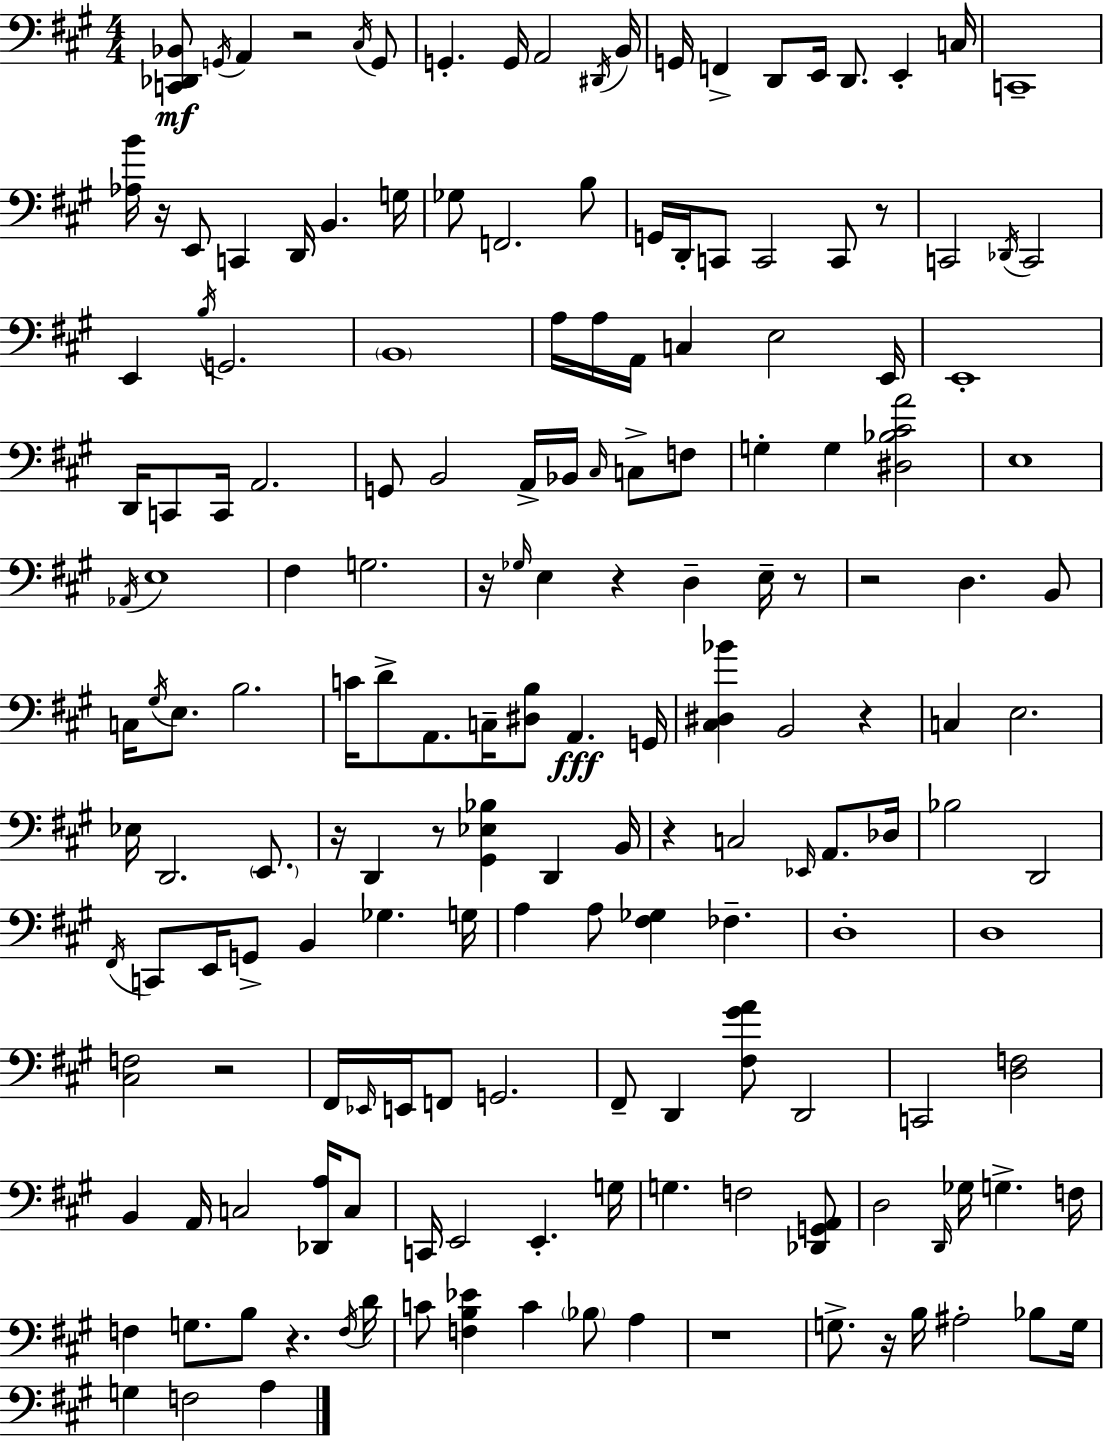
[C2,Db2,Bb2]/e {G2/s} A2/q R/h {C#3/s} G2/e G2/q. G2/s A2/h {D#2/s} B2/s G2/s F2/q D2/e E2/s D2/e. E2/q C3/s C2/w [Ab3,B4]/s R/s E2/e C2/q D2/s B2/q. G3/s Gb3/e F2/h. B3/e G2/s D2/s C2/e C2/h C2/e R/e C2/h {Db2/s} C2/h E2/q {B3/s} G2/h. B2/w A3/s A3/s A2/s C3/q E3/h E2/s E2/w D2/s C2/e C2/s A2/h. G2/e B2/h A2/s Bb2/s {C#3/s} C3/e F3/e G3/q G3/q [D#3,Bb3,C#4,A4]/h E3/w {Ab2/s} E3/w F#3/q G3/h. R/s {Gb3/s} E3/q R/q D3/q E3/s R/e R/h D3/q. B2/e C3/s {G#3/s} E3/e. B3/h. C4/s D4/e A2/e. C3/s [D#3,B3]/e A2/q. G2/s [C#3,D#3,Bb4]/q B2/h R/q C3/q E3/h. Eb3/s D2/h. E2/e. R/s D2/q R/e [G#2,Eb3,Bb3]/q D2/q B2/s R/q C3/h {Eb2/s} A2/e. Db3/s Bb3/h D2/h {F#2/s} C2/e E2/s G2/e B2/q Gb3/q. G3/s A3/q A3/e [F#3,Gb3]/q Fb3/q. D3/w D3/w [C#3,F3]/h R/h F#2/s {Eb2/s} E2/s F2/e G2/h. F#2/e D2/q [F#3,G#4,A4]/e D2/h C2/h [D3,F3]/h B2/q A2/s C3/h [Db2,A3]/s C3/e C2/s E2/h E2/q. G3/s G3/q. F3/h [Db2,G2,A2]/e D3/h {D2/s} Gb3/s G3/q. F3/s F3/q G3/e. B3/e R/q. {F3/s} D4/s C4/e [F3,B3,Eb4]/q C4/q Bb3/e A3/q R/w G3/e. R/s B3/s A#3/h Bb3/e G3/s G3/q F3/h A3/q